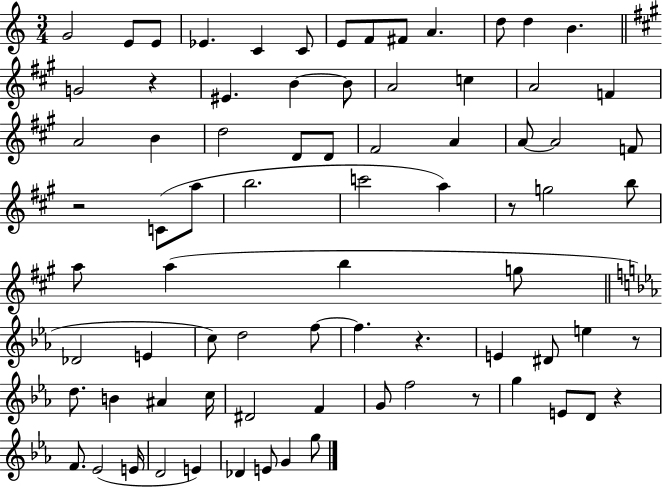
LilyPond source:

{
  \clef treble
  \numericTimeSignature
  \time 3/4
  \key c \major
  g'2 e'8 e'8 | ees'4. c'4 c'8 | e'8 f'8 fis'8 a'4. | d''8 d''4 b'4. | \break \bar "||" \break \key a \major g'2 r4 | eis'4. b'4~ b'8 | a'2 c''4 | a'2 f'4 | \break a'2 b'4 | d''2 d'8 d'8 | fis'2 a'4 | a'8~ a'2 f'8 | \break r2 c'8( a''8 | b''2. | c'''2 a''4) | r8 g''2 b''8 | \break a''8 a''4( b''4 g''8 | \bar "||" \break \key ees \major des'2 e'4 | c''8) d''2 f''8~ | f''4. r4. | e'4 dis'8 e''4 r8 | \break d''8. b'4 ais'4 c''16 | dis'2 f'4 | g'8 f''2 r8 | g''4 e'8 d'8 r4 | \break f'8. ees'2( e'16 | d'2 e'4) | des'4 e'8 g'4 g''8 | \bar "|."
}